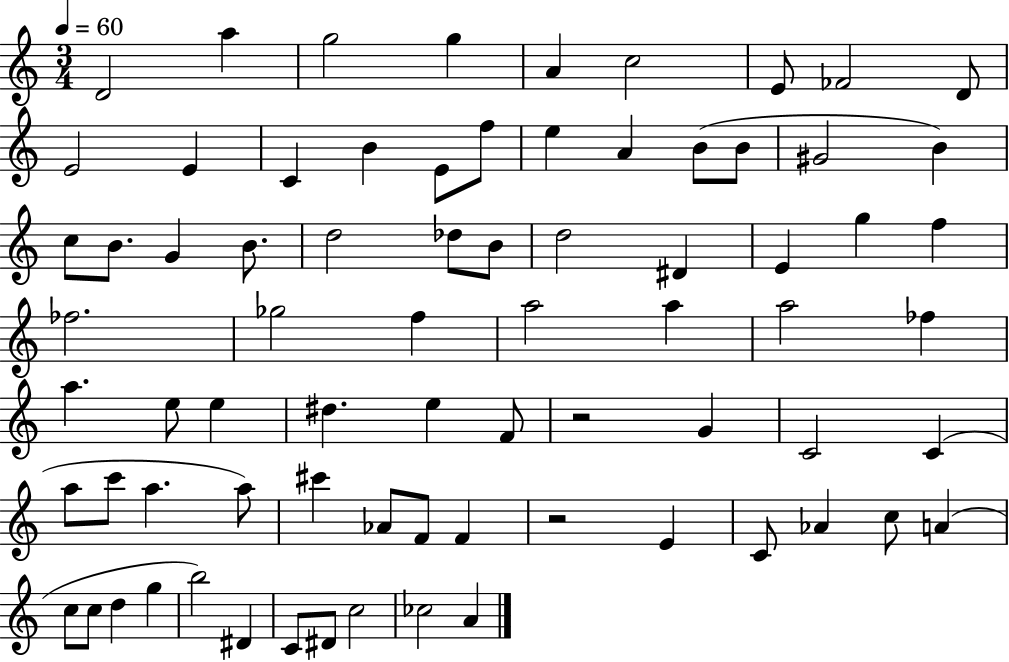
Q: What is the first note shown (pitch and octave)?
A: D4